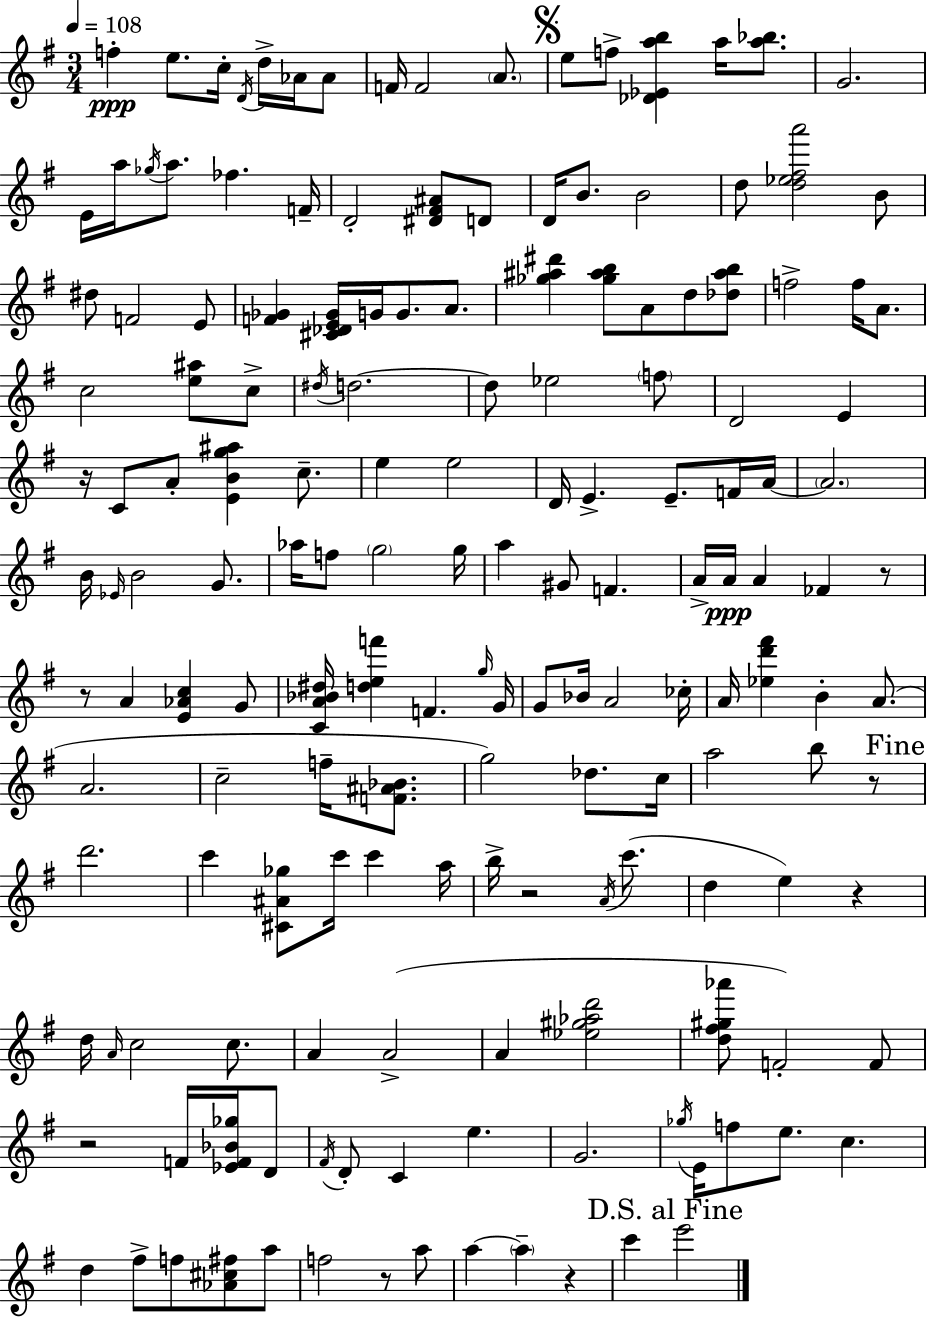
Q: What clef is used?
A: treble